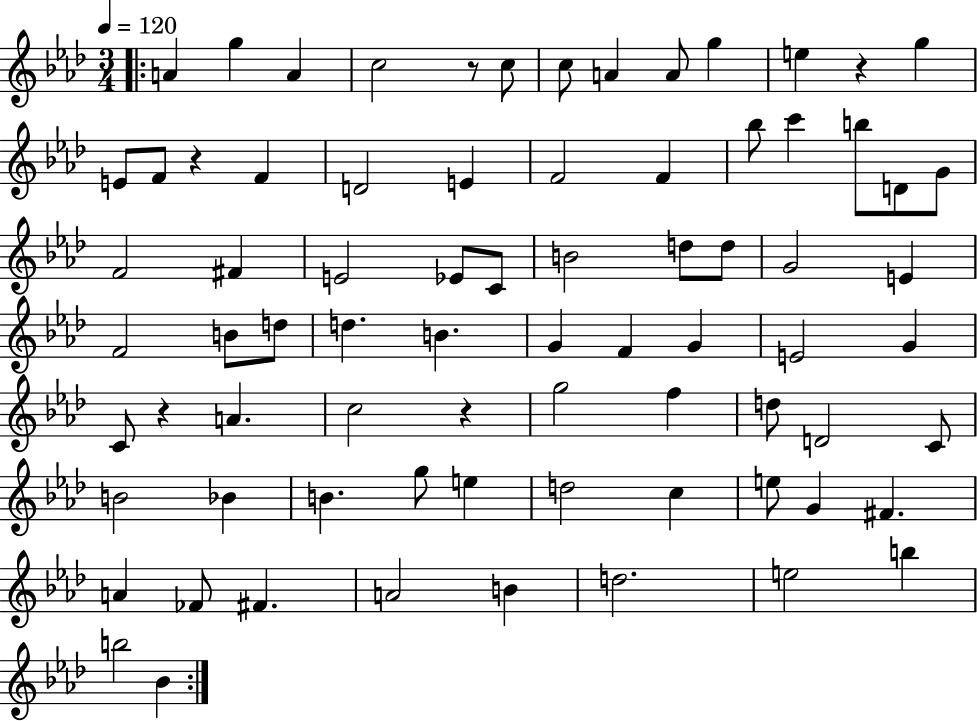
A4/q G5/q A4/q C5/h R/e C5/e C5/e A4/q A4/e G5/q E5/q R/q G5/q E4/e F4/e R/q F4/q D4/h E4/q F4/h F4/q Bb5/e C6/q B5/e D4/e G4/e F4/h F#4/q E4/h Eb4/e C4/e B4/h D5/e D5/e G4/h E4/q F4/h B4/e D5/e D5/q. B4/q. G4/q F4/q G4/q E4/h G4/q C4/e R/q A4/q. C5/h R/q G5/h F5/q D5/e D4/h C4/e B4/h Bb4/q B4/q. G5/e E5/q D5/h C5/q E5/e G4/q F#4/q. A4/q Fb4/e F#4/q. A4/h B4/q D5/h. E5/h B5/q B5/h Bb4/q